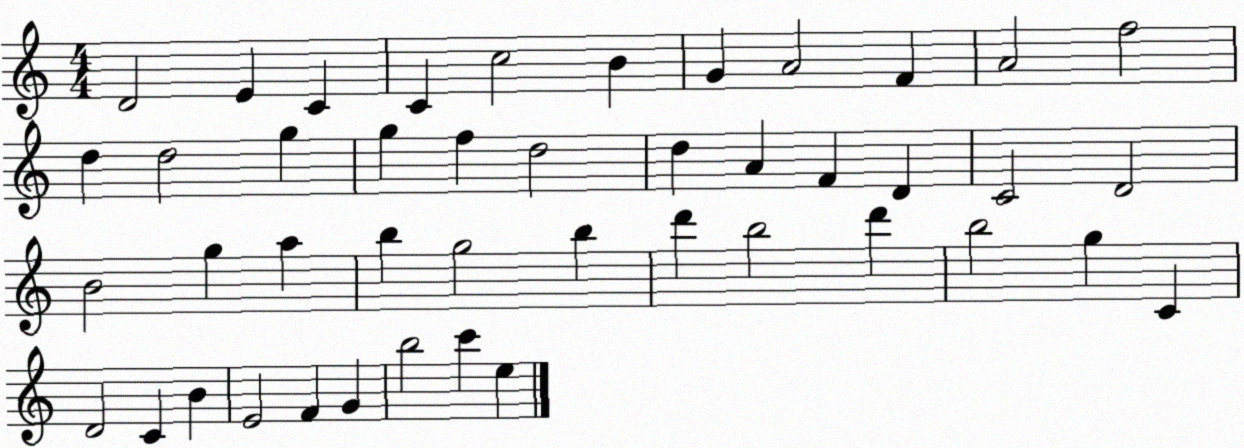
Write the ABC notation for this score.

X:1
T:
M:4/4
L:1/8
K:C
D4 E2 C2 | C2 c4 B2 | G2 A4 F2 | A4 f4 |
d2 d4 g2 | g2 f2 d4 | d2 A2 F2 D2 | C4 D4 |
B4 g2 a2 | b2 g4 b2 | d'2 b4 d'2 | b4 g2 C2 |
D4 C2 B2 | E4 F2 G2 | b4 c'2 e2 |]